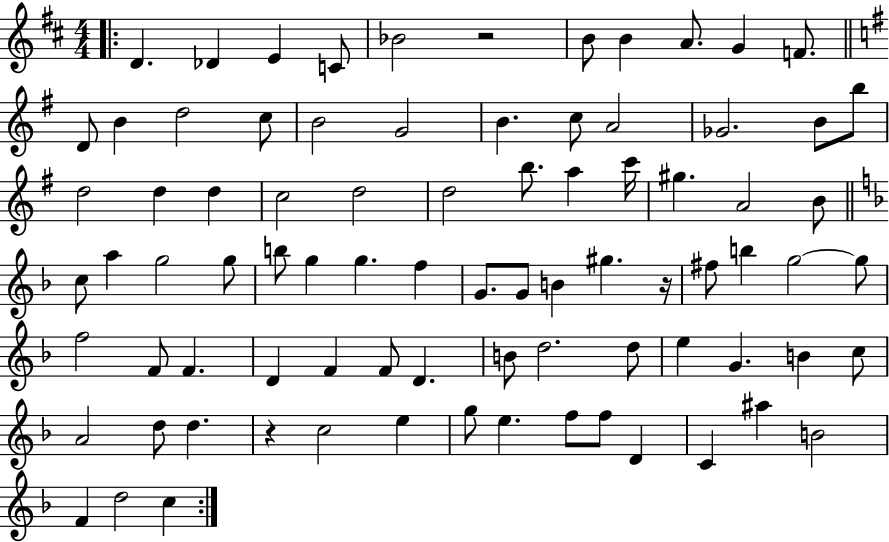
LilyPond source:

{
  \clef treble
  \numericTimeSignature
  \time 4/4
  \key d \major
  \repeat volta 2 { \bar ".|:" d'4. des'4 e'4 c'8 | bes'2 r2 | b'8 b'4 a'8. g'4 f'8. | \bar "||" \break \key g \major d'8 b'4 d''2 c''8 | b'2 g'2 | b'4. c''8 a'2 | ges'2. b'8 b''8 | \break d''2 d''4 d''4 | c''2 d''2 | d''2 b''8. a''4 c'''16 | gis''4. a'2 b'8 | \break \bar "||" \break \key d \minor c''8 a''4 g''2 g''8 | b''8 g''4 g''4. f''4 | g'8. g'8 b'4 gis''4. r16 | fis''8 b''4 g''2~ g''8 | \break f''2 f'8 f'4. | d'4 f'4 f'8 d'4. | b'8 d''2. d''8 | e''4 g'4. b'4 c''8 | \break a'2 d''8 d''4. | r4 c''2 e''4 | g''8 e''4. f''8 f''8 d'4 | c'4 ais''4 b'2 | \break f'4 d''2 c''4 | }
}